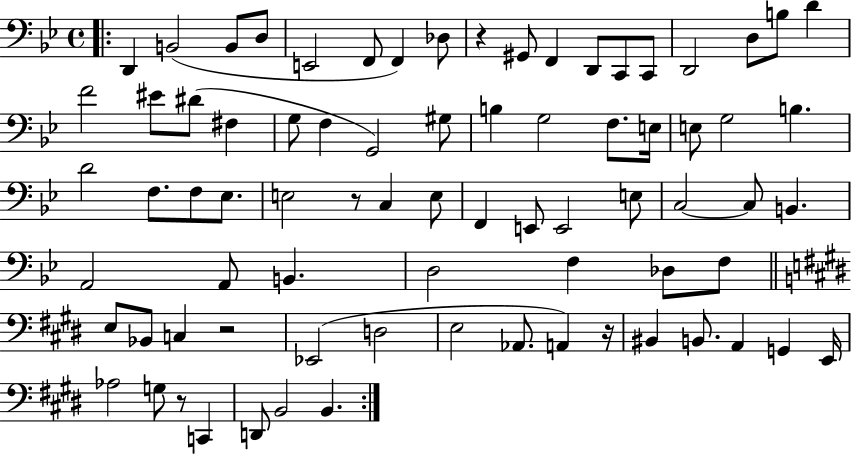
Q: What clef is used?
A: bass